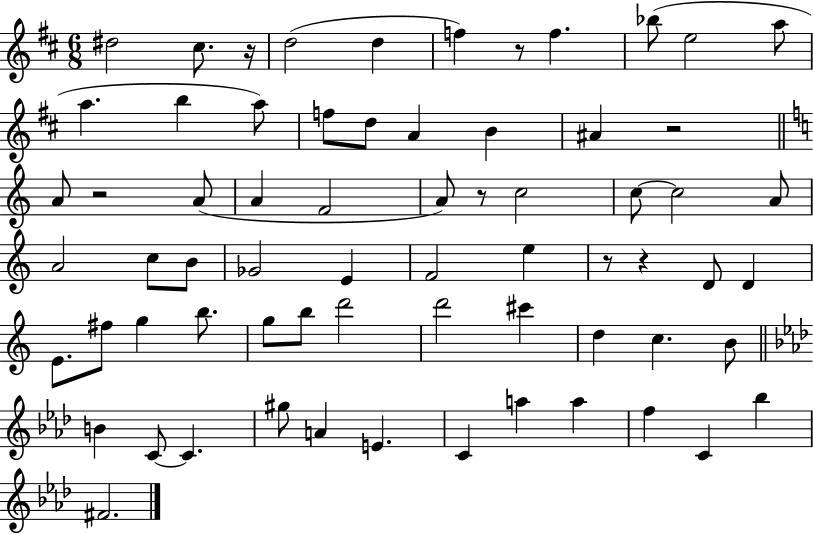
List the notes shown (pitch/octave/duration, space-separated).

D#5/h C#5/e. R/s D5/h D5/q F5/q R/e F5/q. Bb5/e E5/h A5/e A5/q. B5/q A5/e F5/e D5/e A4/q B4/q A#4/q R/h A4/e R/h A4/e A4/q F4/h A4/e R/e C5/h C5/e C5/h A4/e A4/h C5/e B4/e Gb4/h E4/q F4/h E5/q R/e R/q D4/e D4/q E4/e. F#5/e G5/q B5/e. G5/e B5/e D6/h D6/h C#6/q D5/q C5/q. B4/e B4/q C4/e C4/q. G#5/e A4/q E4/q. C4/q A5/q A5/q F5/q C4/q Bb5/q F#4/h.